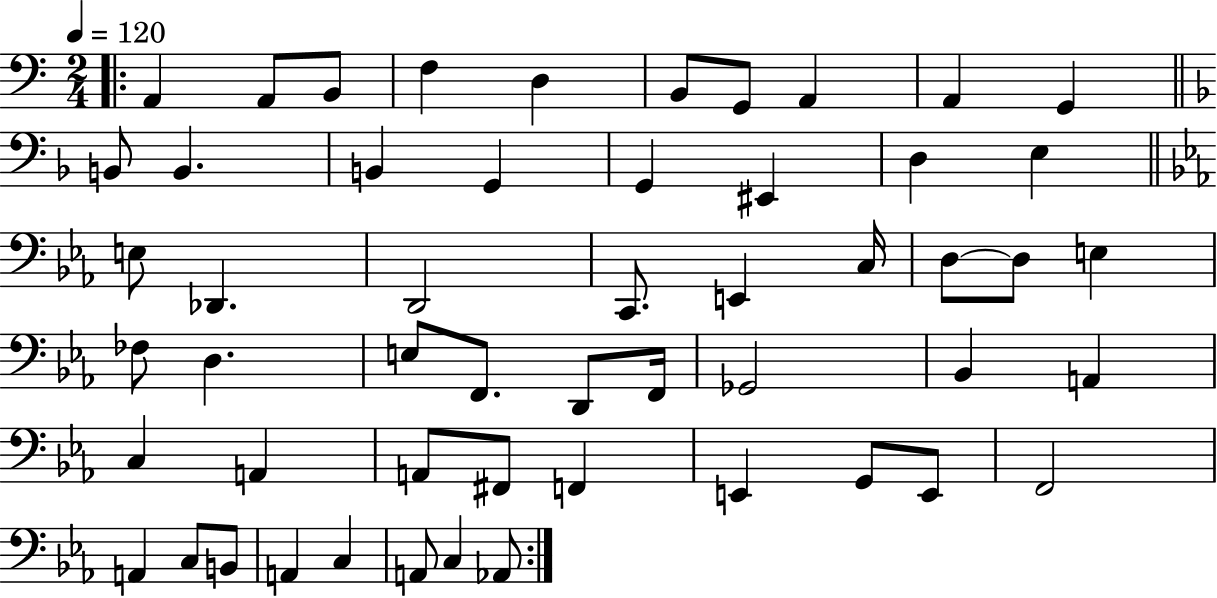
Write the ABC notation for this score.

X:1
T:
M:2/4
L:1/8
Q:1/4=120
K:C clef=bass
|: A,,2 A,, B,, | F,2 D,2 | B,, G,, A,,2 | A,,2 G,,2 ||
K:Dm clef=bass
=B,, =B,,3 | =B,,2 G,,2 | G,,2 ^E,,2 | D,2 E,2 ||
K:Eb clef=bass
=E, _D,,3 | D,,4 | C,,3/2 =E,,2 C,/2 | D,- D, =E,2 |
_F, D,3 | =E, F,,3/2 D,, F,,/2 | _G,,4 | B,,2 =A,,2 |
C,2 =A,,2 | =A,, ^F,, =F,,2 | =E,,2 G,, =E,, | F,,4 |
=A,,2 C, =B,, | =A,,2 C,2 | =A,, C,2 _A,, :|